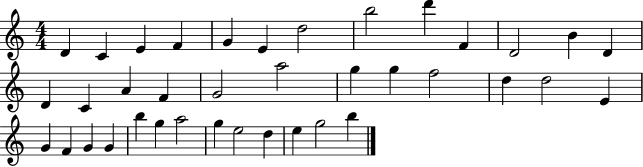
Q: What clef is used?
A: treble